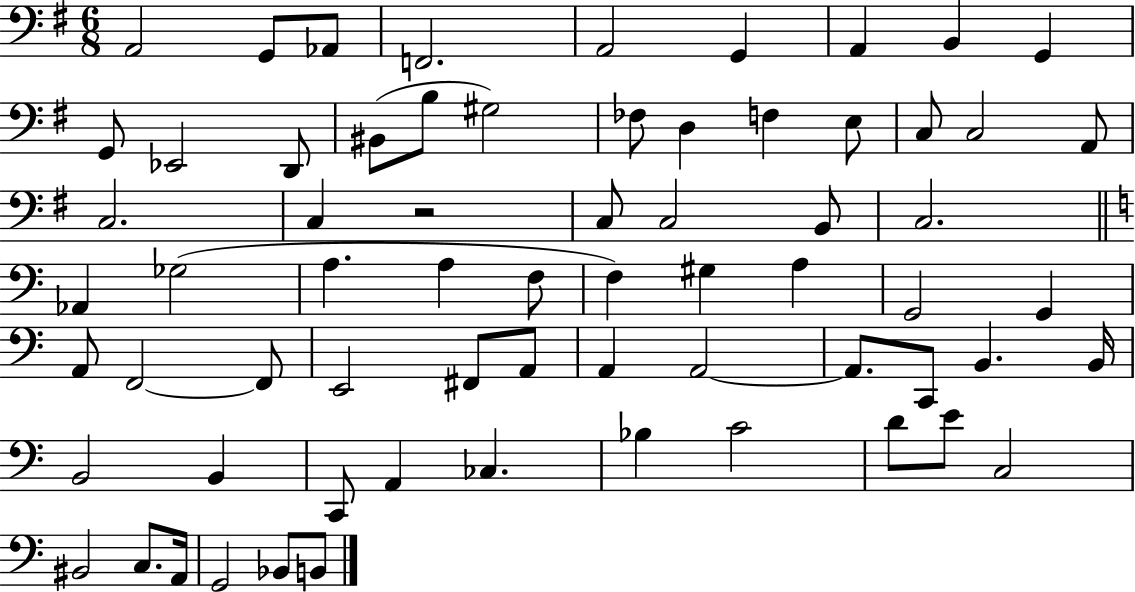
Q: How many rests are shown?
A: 1